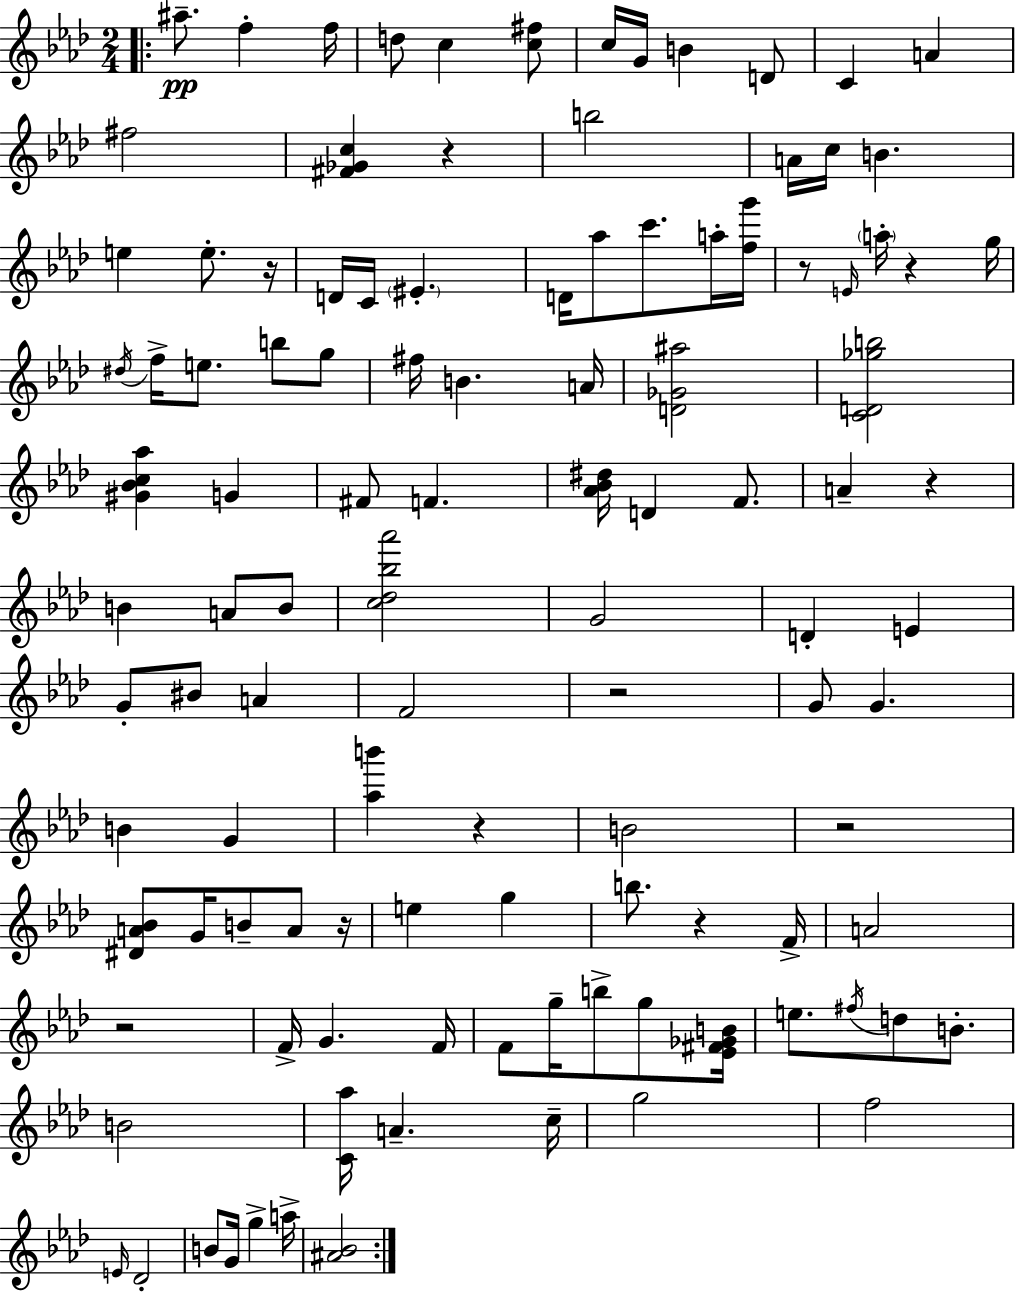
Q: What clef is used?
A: treble